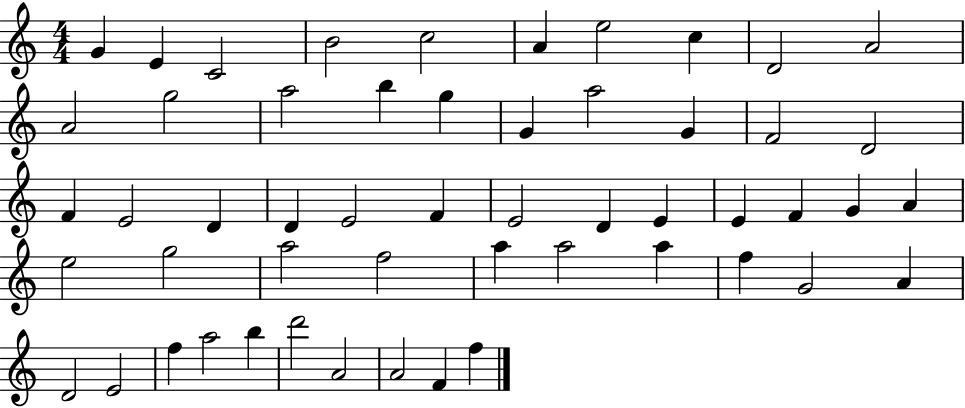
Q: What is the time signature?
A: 4/4